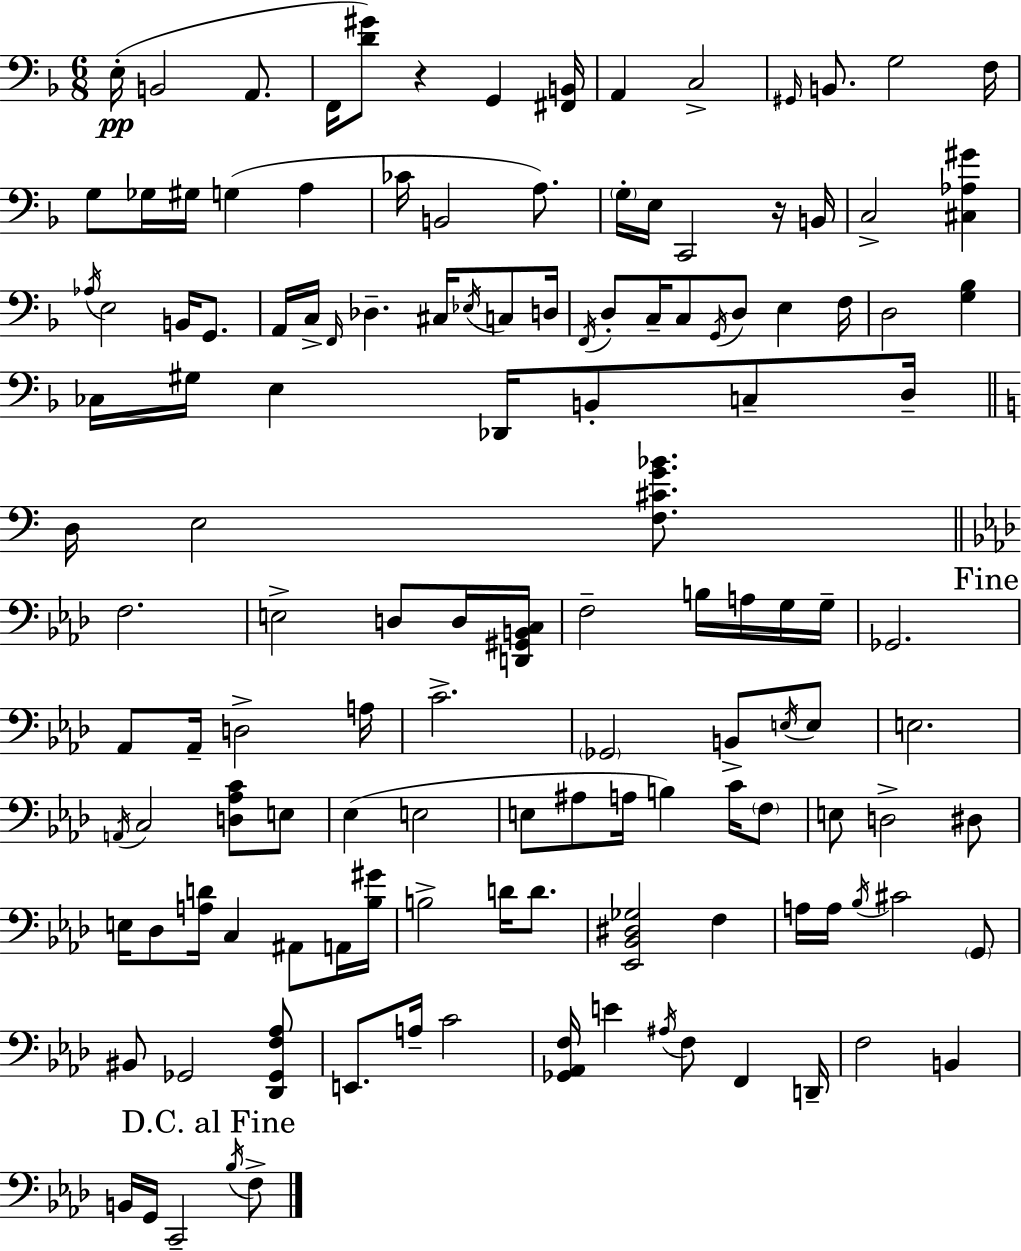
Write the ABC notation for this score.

X:1
T:
M:6/8
L:1/8
K:Dm clef=bass
(!pp!.E,/2 =B,,4 A,,3/2 | F,,/2 [D^G]) z2 =G,,2 [^F,,=B,,]/2 | A,,2 !accent!C,4 | {^G,,/2} =B,,3/2 =G,4 F,/2 |
G, _G,/2 ^G,/2 (=G,2 A,2 | _C/2 =B,,4 A,3/2) | .G,/2 E,/2 C,,4 z/2 =B,,/2 | !accent!C,4 [^C,_A,^G]2 |
{/_A,/2} E,4 =B,,/2 G,,3/2 | A,,/2 !accent!C,/2 {F,,/2} !tenuto!_D,3 ^C,/2 {/_E,/2} =C, =D,/2 | {/F,,/2} .D, !tenuto!C,/2 C, {/G,,/2} D, E,2 F,/2 | D,4 [G,B,]2 |
_C,/2 ^G,/2 E,2 _D,,/2 .=B,, !tenuto!=C, !tenuto!=D,/2 ||
K:Am clef=bass
D,/2 E,4 [F,^CG_B]3/2 ||
K:Ab clef=bass
F,6 | !accent!=E,4 =D, =D,/2 [=D,,^G,,=B,,C,]/2 | !tenuto!F,4 =B,/2 =A,/2 G,/2 !tenuto!G,/2 | _G,,6 "^Fine"|
A,, !tenuto!A,,/2 !accent!=D,4 =A,/2 | !accent!C6 | _G,,4 !accent!=B,, {/=E,/2} =E, | =E,6 |
{/=A,,/2} C,4 [=D,_A,C] =E, | (E,2 =E,4 | =E, ^A, =A,/2 =B,2) C/2 F, | =E, !accent!=D,4 ^D, |
=E,/2 D, [=A,=D]/2 C,2 ^A,, =A,,/2 [B,^G]/2 | !accent!=B,4 =D/2 =D3/2 | [E,,B,,^D,_G,]4 F,2 | =A,/2 =A,/2 {/B,/2} ^C4 G,, |
^B,, _G,,4 [D,,_G,,F,A,] | =E,,3/2 !tenuto!=A,/2 C4 | [_G,,A,,F,]/2 =E2 {/^A,/2} F, F,,2 !tenuto!=D,,/2 | F,4 =B,,2 |
=B,,/2 G,,/2 !tenuto!C,,4 {/_B,/2} !accent!F, "^D.C. al Fine"|]